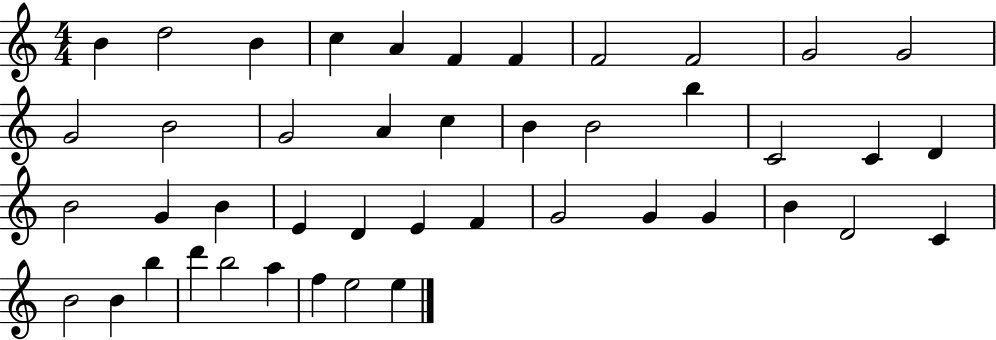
B4/q D5/h B4/q C5/q A4/q F4/q F4/q F4/h F4/h G4/h G4/h G4/h B4/h G4/h A4/q C5/q B4/q B4/h B5/q C4/h C4/q D4/q B4/h G4/q B4/q E4/q D4/q E4/q F4/q G4/h G4/q G4/q B4/q D4/h C4/q B4/h B4/q B5/q D6/q B5/h A5/q F5/q E5/h E5/q